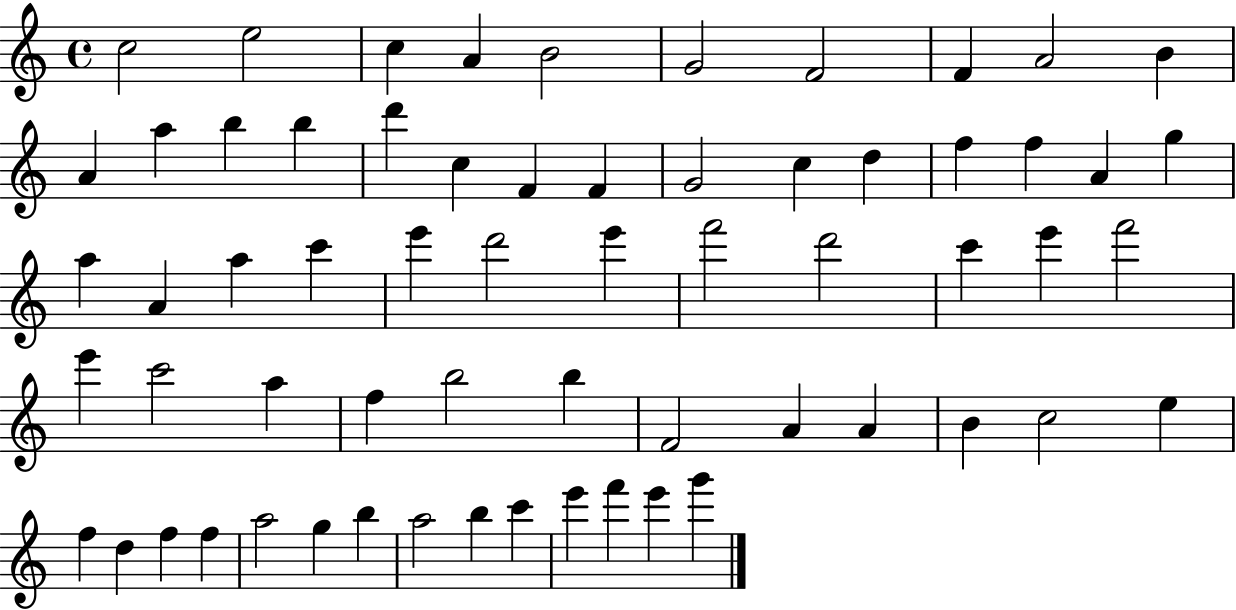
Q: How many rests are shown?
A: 0